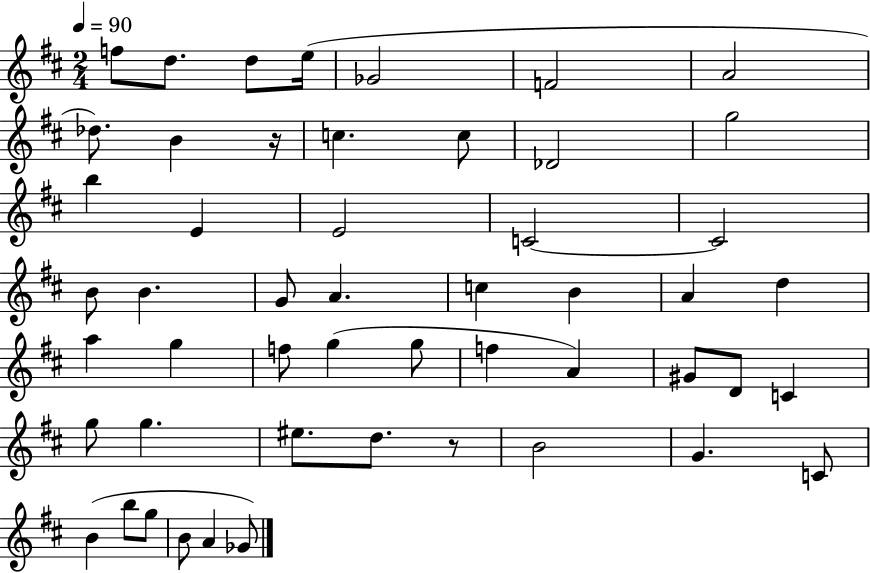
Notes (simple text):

F5/e D5/e. D5/e E5/s Gb4/h F4/h A4/h Db5/e. B4/q R/s C5/q. C5/e Db4/h G5/h B5/q E4/q E4/h C4/h C4/h B4/e B4/q. G4/e A4/q. C5/q B4/q A4/q D5/q A5/q G5/q F5/e G5/q G5/e F5/q A4/q G#4/e D4/e C4/q G5/e G5/q. E#5/e. D5/e. R/e B4/h G4/q. C4/e B4/q B5/e G5/e B4/e A4/q Gb4/e